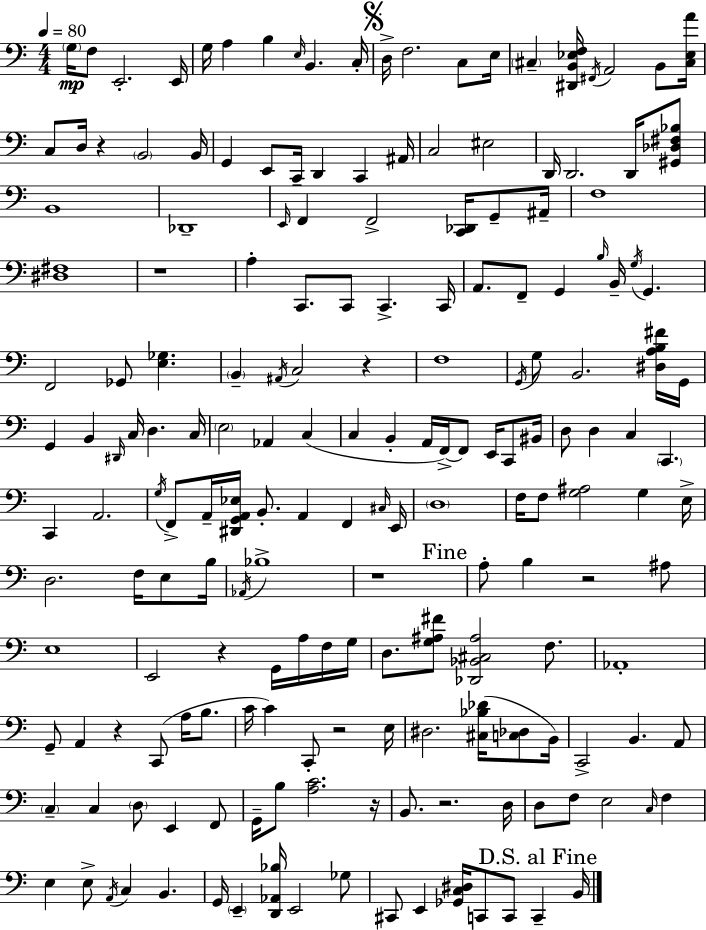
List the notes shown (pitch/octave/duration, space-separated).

G3/s F3/e E2/h. E2/s G3/s A3/q B3/q {E3/s} B2/q. C3/s D3/s F3/h. C3/e E3/s C#3/q [D#2,B2,Eb3,F3]/s {F#2/s} A2/h B2/e [C#3,Eb3,A4]/s C3/e D3/s R/q B2/h B2/s G2/q E2/e C2/s D2/q C2/q A#2/s C3/h E#3/h D2/s D2/h. D2/s [G#2,Db3,F#3,Bb3]/e B2/w Db2/w {E2/s} F2/q F2/h [C2,Db2]/s G2/e A#2/s F3/w [D#3,F#3]/w R/w A3/q C2/e. C2/e C2/q. C2/s A2/e. F2/e G2/q {B3/s} B2/s {G3/s} G2/q. F2/h Gb2/e [E3,Gb3]/q. B2/q {A#2/s} C3/h R/q F3/w {G2/s} G3/e B2/h. [D#3,A3,B3,F#4]/s G2/s G2/q B2/q {D#2/s} C3/s D3/q. C3/s E3/h Ab2/q C3/q C3/q B2/q A2/s F2/s F2/e E2/s C2/e B#2/s D3/e D3/q C3/q C2/q. C2/q A2/h. {G3/s} F2/e A2/s [D#2,G2,A2,Eb3]/s B2/e. A2/q F2/q {C#3/s} E2/s D3/w F3/s F3/e [G3,A#3]/h G3/q E3/s D3/h. F3/s E3/e B3/s {Ab2/s} Bb3/w R/w A3/e B3/q R/h A#3/e E3/w E2/h R/q G2/s A3/s F3/s G3/s D3/e. [G3,A#3,F#4]/e [Db2,Bb2,C#3,A#3]/h F3/e. Ab2/w G2/e A2/q R/q C2/e A3/s B3/e. C4/s C4/q C2/e R/h E3/s D#3/h. [C#3,Bb3,Db4]/s [C3,Db3]/e B2/s C2/h B2/q. A2/e C3/q C3/q D3/e E2/q F2/e G2/s B3/e [A3,C4]/h. R/s B2/e. R/h. D3/s D3/e F3/e E3/h {C3/s} F3/q E3/q E3/e {A2/s} C3/q B2/q. G2/s E2/q [D2,Ab2,Bb3]/s E2/h Gb3/e C#2/e E2/q [Gb2,C3,D#3]/s C2/e C2/e C2/q B2/s